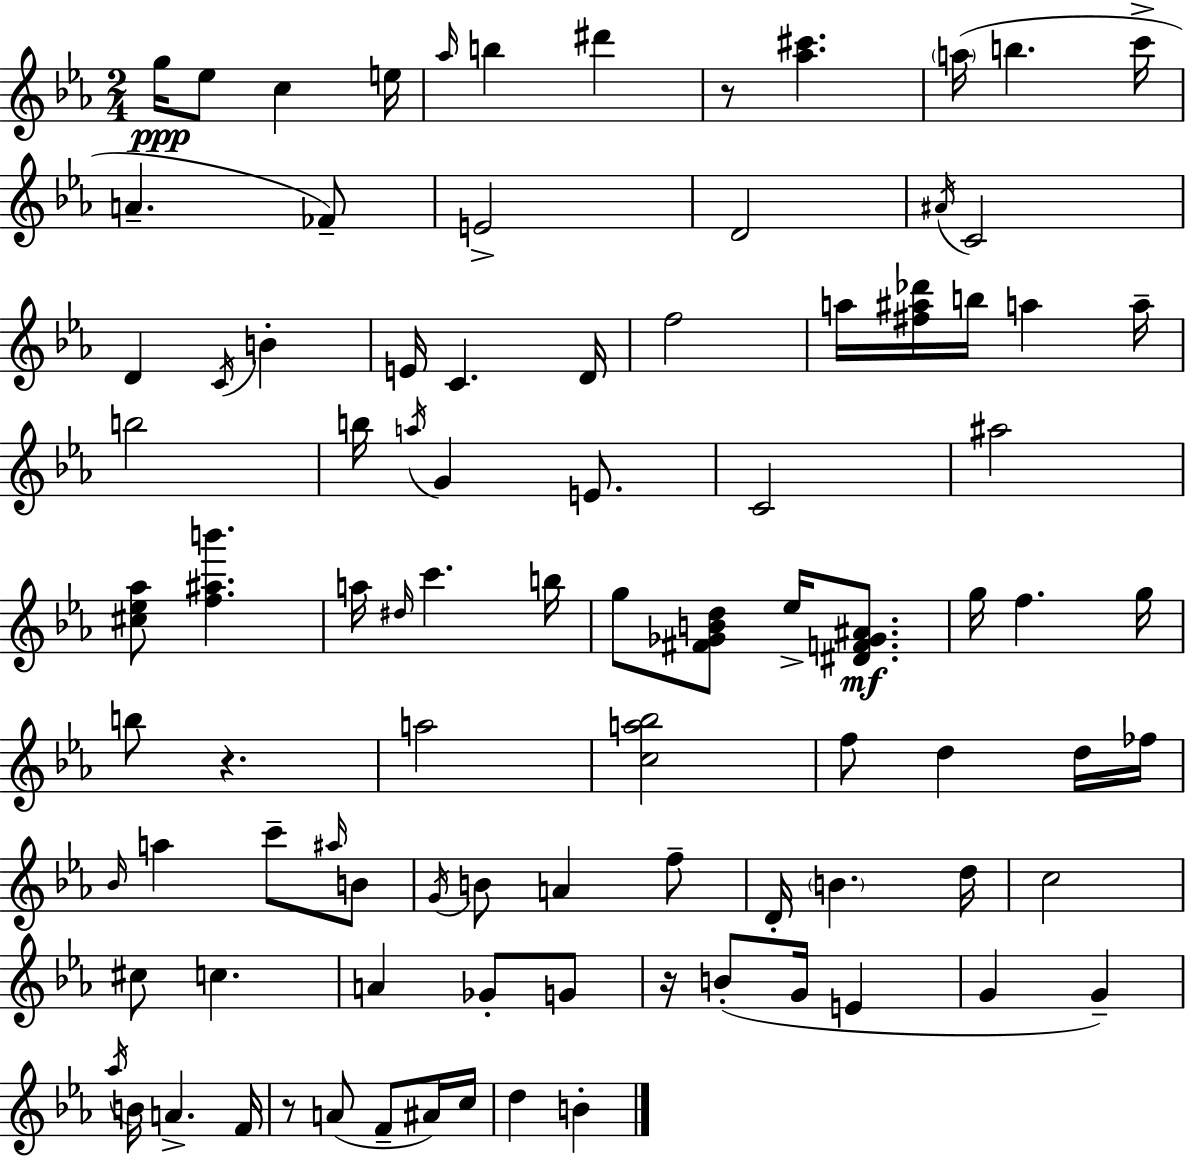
G5/s Eb5/e C5/q E5/s {Ab5/s} B5/q D#6/q R/e [Ab5,C#6]/q. A5/s B5/q. C6/s A4/q. Fb4/e E4/h D4/h {A#4/s} C4/h D4/q {C4/s} B4/q E4/s C4/q. D4/s F5/h A5/s [F#5,A#5,Db6]/s B5/s A5/q A5/s B5/h B5/s {A5/s} G4/q E4/e. C4/h A#5/h [C#5,Eb5,Ab5]/e [F5,A#5,B6]/q. A5/s {D#5/s} C6/q. B5/s G5/e [F#4,Gb4,B4,D5]/e Eb5/s [D#4,F4,Gb4,A#4]/e. G5/s F5/q. G5/s B5/e R/q. A5/h [C5,A5,Bb5]/h F5/e D5/q D5/s Fb5/s {Bb4/s} A5/q C6/e {A#5/s} B4/e {G4/s} B4/e A4/q F5/e D4/s B4/q. D5/s C5/h C#5/e C5/q. A4/q Gb4/e G4/e R/s B4/e G4/s E4/q G4/q G4/q {Ab5/s} B4/s A4/q. F4/s R/e A4/e F4/e A#4/s C5/s D5/q B4/q